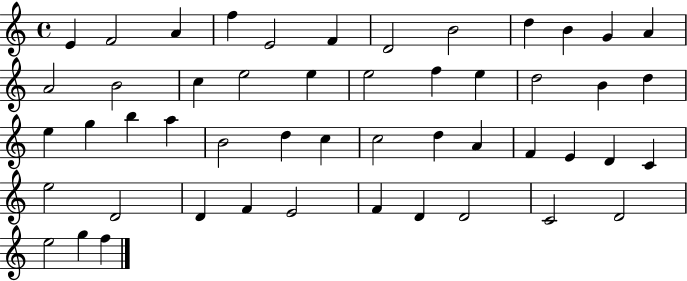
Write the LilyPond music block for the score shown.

{
  \clef treble
  \time 4/4
  \defaultTimeSignature
  \key c \major
  e'4 f'2 a'4 | f''4 e'2 f'4 | d'2 b'2 | d''4 b'4 g'4 a'4 | \break a'2 b'2 | c''4 e''2 e''4 | e''2 f''4 e''4 | d''2 b'4 d''4 | \break e''4 g''4 b''4 a''4 | b'2 d''4 c''4 | c''2 d''4 a'4 | f'4 e'4 d'4 c'4 | \break e''2 d'2 | d'4 f'4 e'2 | f'4 d'4 d'2 | c'2 d'2 | \break e''2 g''4 f''4 | \bar "|."
}